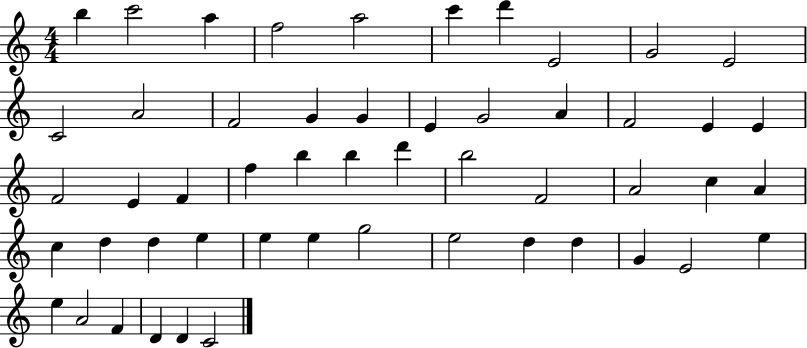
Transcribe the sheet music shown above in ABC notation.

X:1
T:
M:4/4
L:1/8
K:C
b2 c'4 a2 | f4 a4 | c'2 d'2 E4 | G4 E4 |
C4 A4 | F4 G2 G2 | E2 G4 A2 | F4 E2 E2 |
F4 E2 F2 | f2 b2 b2 d'2 | b4 F4 | A4 c2 A2 |
c2 d2 d2 e2 | e2 e2 g4 | e4 d2 d2 | G2 E4 e2 |
e2 A4 F2 | D2 D2 C4 |]